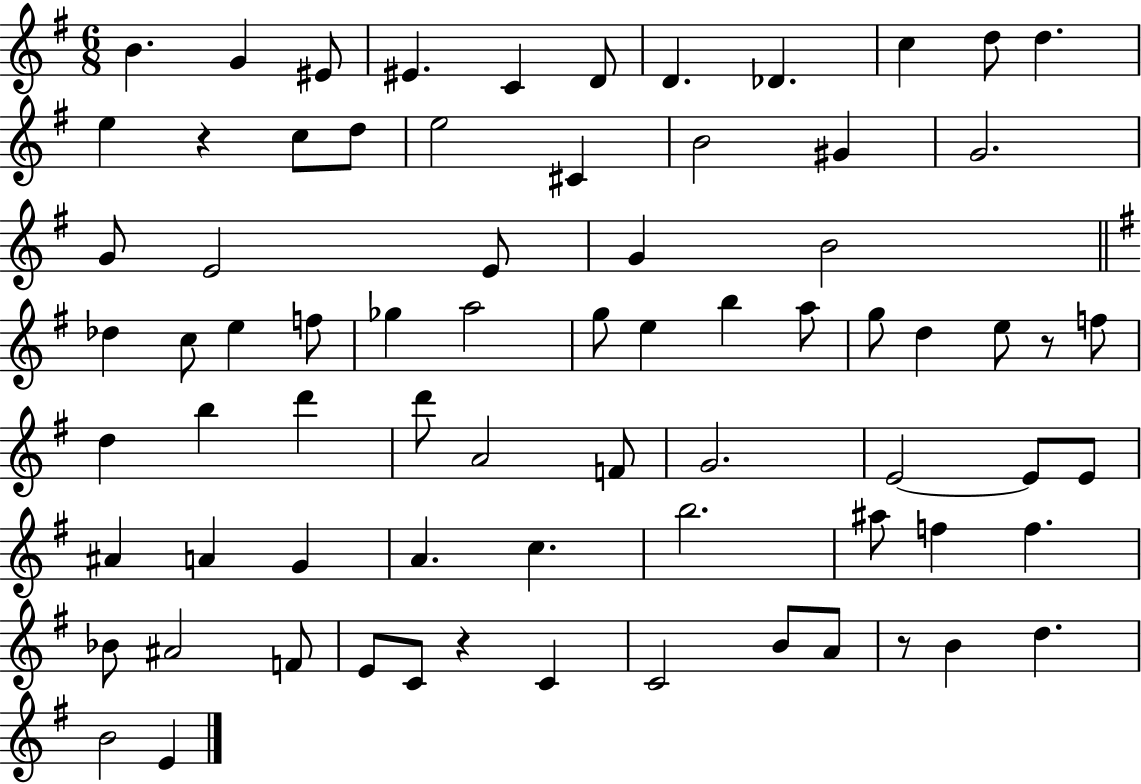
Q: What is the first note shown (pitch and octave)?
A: B4